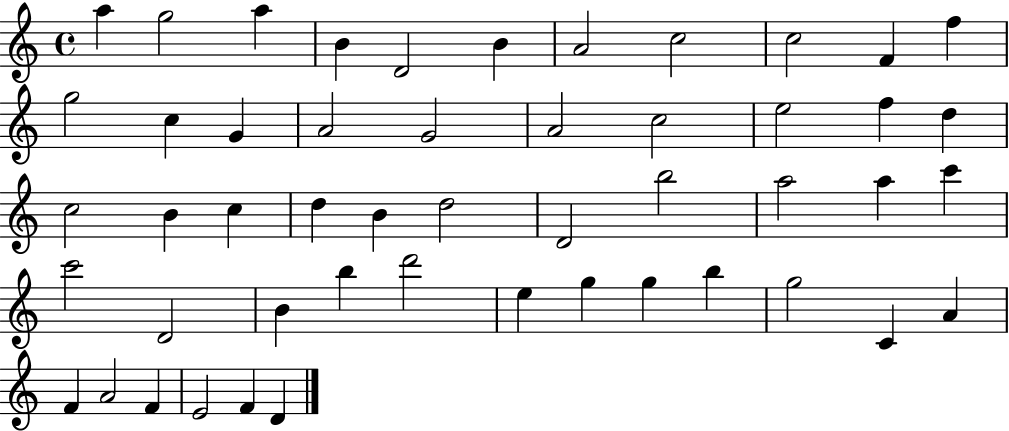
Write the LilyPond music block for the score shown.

{
  \clef treble
  \time 4/4
  \defaultTimeSignature
  \key c \major
  a''4 g''2 a''4 | b'4 d'2 b'4 | a'2 c''2 | c''2 f'4 f''4 | \break g''2 c''4 g'4 | a'2 g'2 | a'2 c''2 | e''2 f''4 d''4 | \break c''2 b'4 c''4 | d''4 b'4 d''2 | d'2 b''2 | a''2 a''4 c'''4 | \break c'''2 d'2 | b'4 b''4 d'''2 | e''4 g''4 g''4 b''4 | g''2 c'4 a'4 | \break f'4 a'2 f'4 | e'2 f'4 d'4 | \bar "|."
}